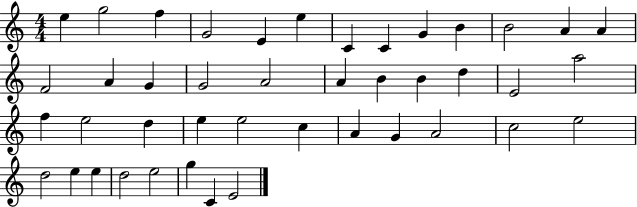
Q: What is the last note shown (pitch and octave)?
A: E4